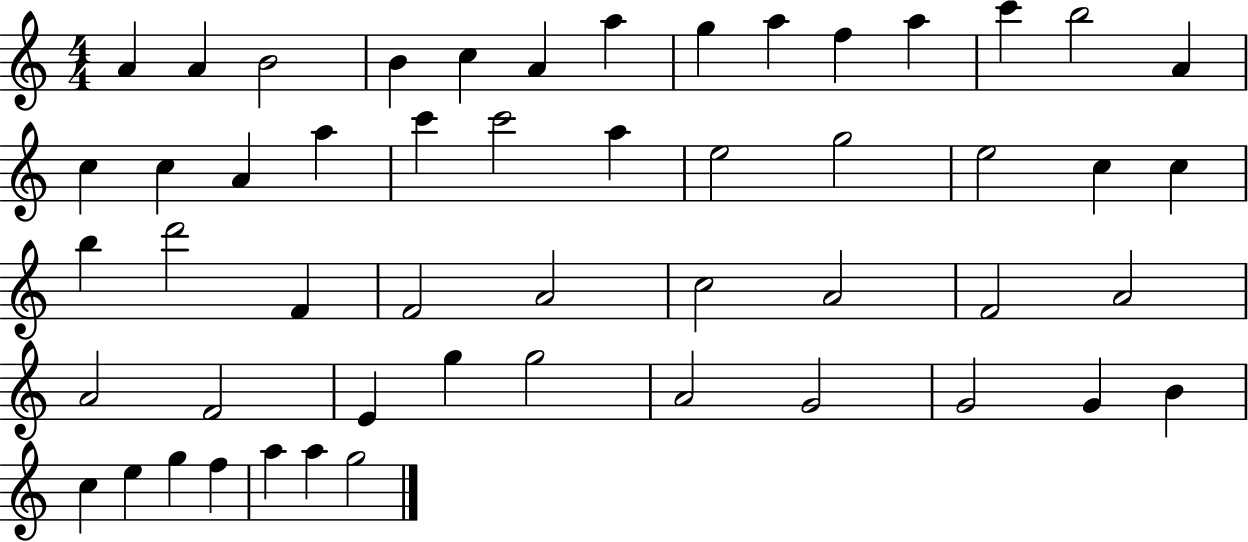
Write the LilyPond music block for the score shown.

{
  \clef treble
  \numericTimeSignature
  \time 4/4
  \key c \major
  a'4 a'4 b'2 | b'4 c''4 a'4 a''4 | g''4 a''4 f''4 a''4 | c'''4 b''2 a'4 | \break c''4 c''4 a'4 a''4 | c'''4 c'''2 a''4 | e''2 g''2 | e''2 c''4 c''4 | \break b''4 d'''2 f'4 | f'2 a'2 | c''2 a'2 | f'2 a'2 | \break a'2 f'2 | e'4 g''4 g''2 | a'2 g'2 | g'2 g'4 b'4 | \break c''4 e''4 g''4 f''4 | a''4 a''4 g''2 | \bar "|."
}